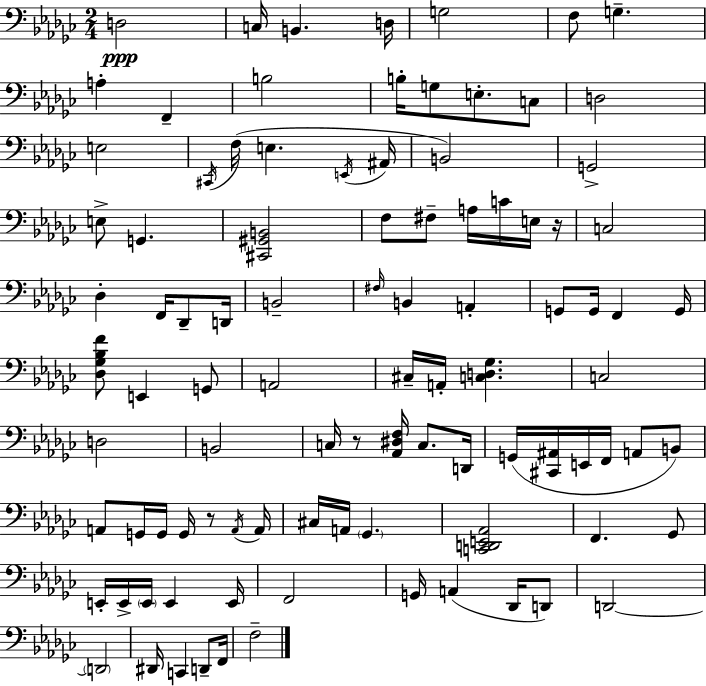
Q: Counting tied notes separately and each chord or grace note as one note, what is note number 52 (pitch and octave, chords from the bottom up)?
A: C3